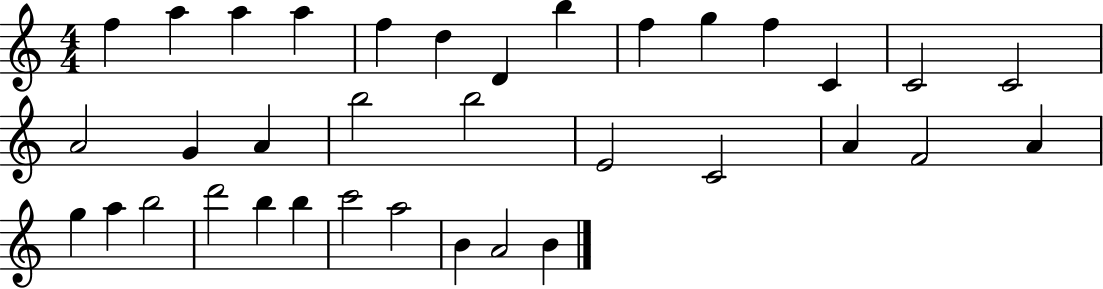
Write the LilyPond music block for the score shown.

{
  \clef treble
  \numericTimeSignature
  \time 4/4
  \key c \major
  f''4 a''4 a''4 a''4 | f''4 d''4 d'4 b''4 | f''4 g''4 f''4 c'4 | c'2 c'2 | \break a'2 g'4 a'4 | b''2 b''2 | e'2 c'2 | a'4 f'2 a'4 | \break g''4 a''4 b''2 | d'''2 b''4 b''4 | c'''2 a''2 | b'4 a'2 b'4 | \break \bar "|."
}